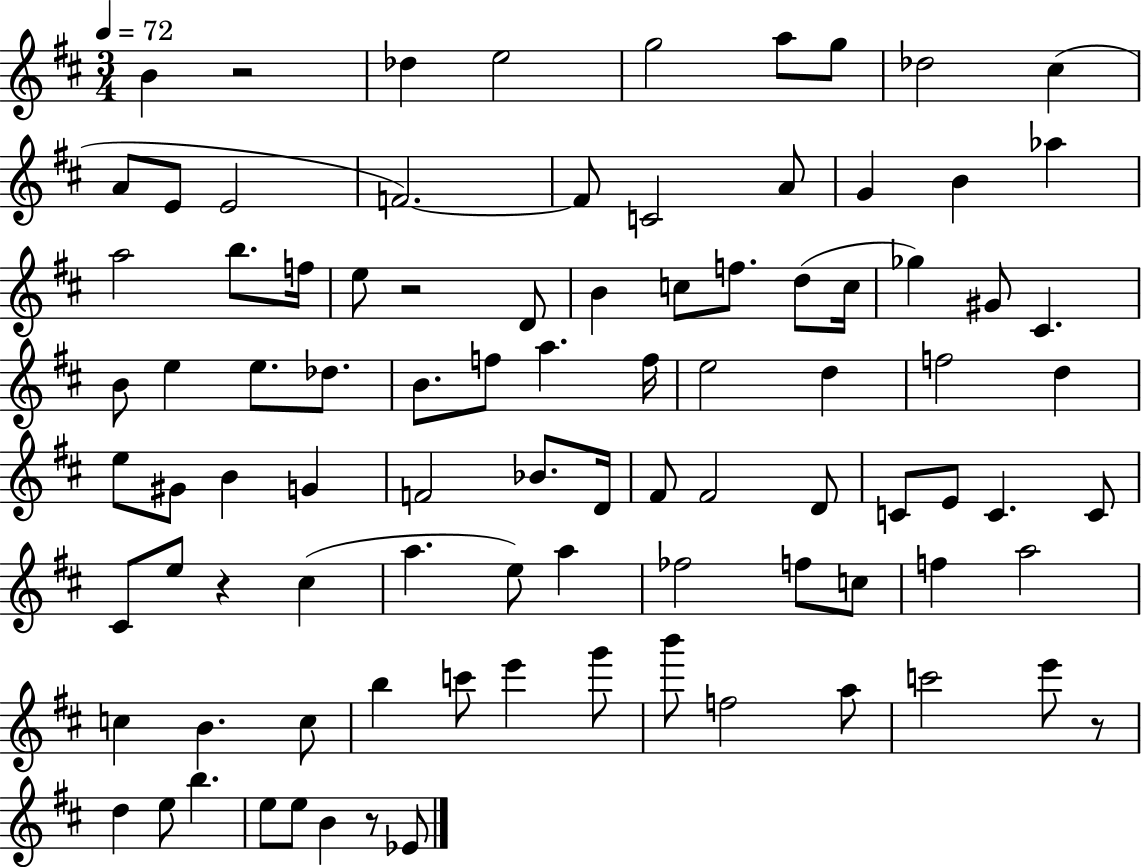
X:1
T:
M:3/4
L:1/8
Q:1/4=72
K:D
B2 z4 | _d2 e4 | g4 a g | _d4 (c2 |
A E E4 | =F6-) | =F =C4 A | G2 B2 _a2 |
a4 b3/2 =f/2 | e z4 D | B2 =c =f3/2 (d =c/2 | _g2) ^G C3 |
B e2 e3/2 _d3/2 | B3/2 =f a3 =f/2 | e4 d2 | =f4 d2 |
e ^G B2 =G2 | =F4 _B3/2 D/2 | F F4 D | =C E =C3 =C |
C e z2 (c2 | a3 e) a2 | _f4 =f =c | =f2 a4 |
=c2 B3 =c | b2 =c' e'2 g' | b' =f4 a | =c'4 e' z |
d2 e b3 | e e B2 z _E |]